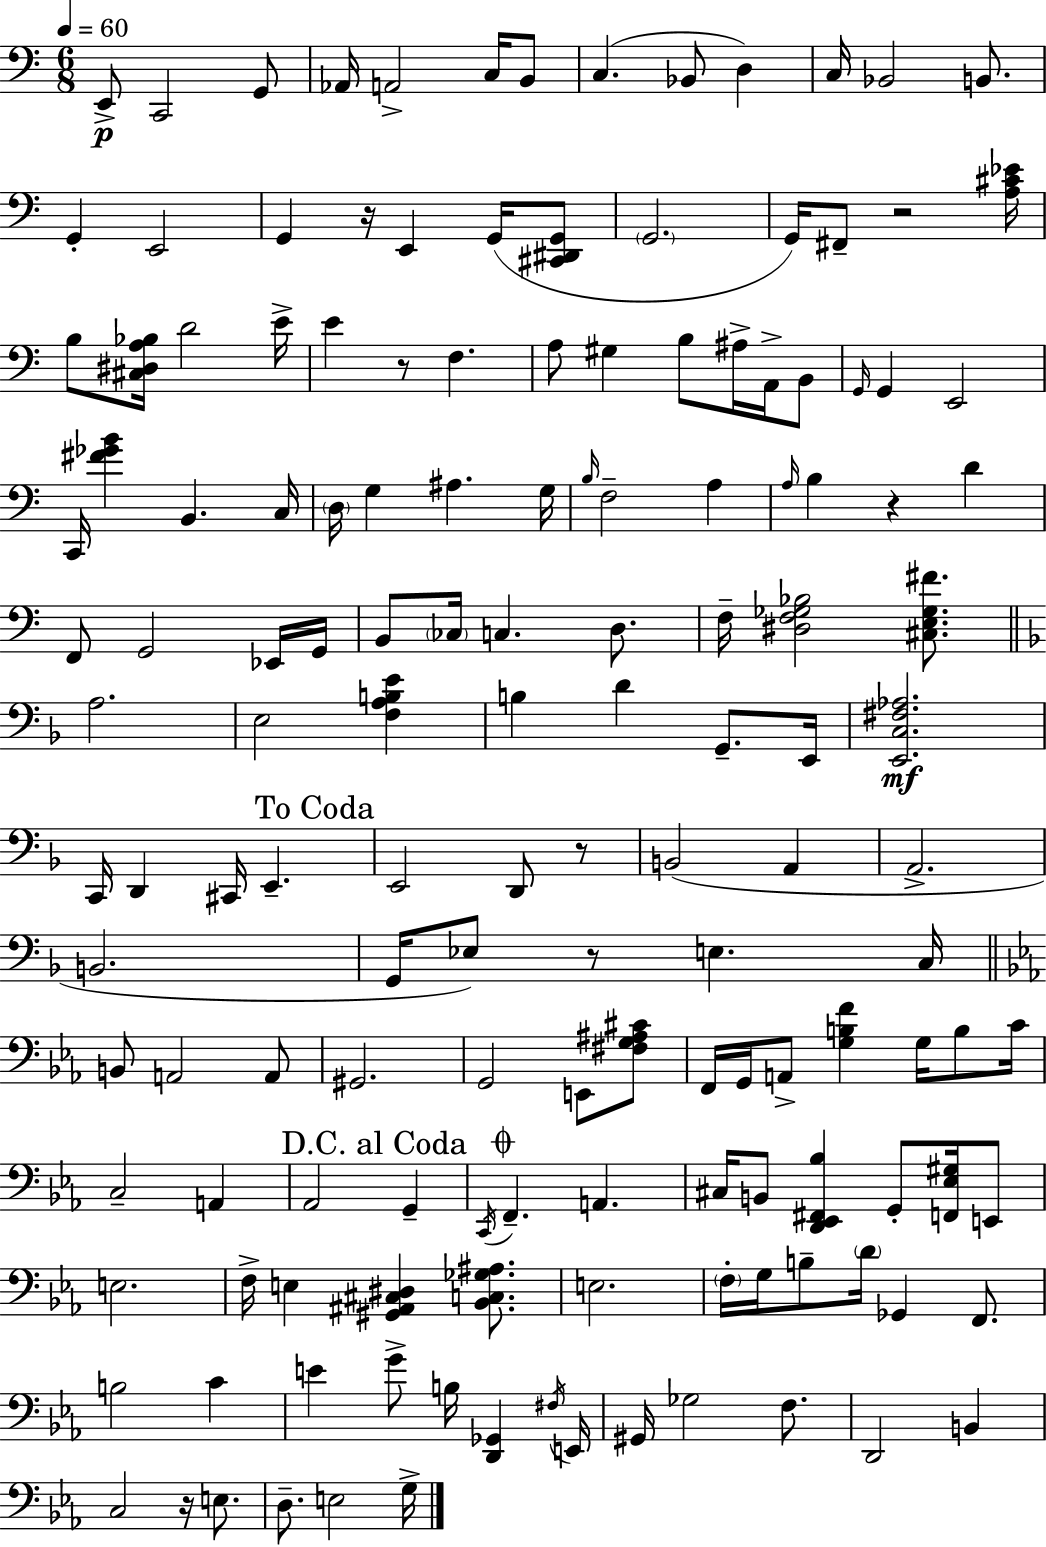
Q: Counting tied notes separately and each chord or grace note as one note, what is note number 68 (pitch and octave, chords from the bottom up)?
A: D4